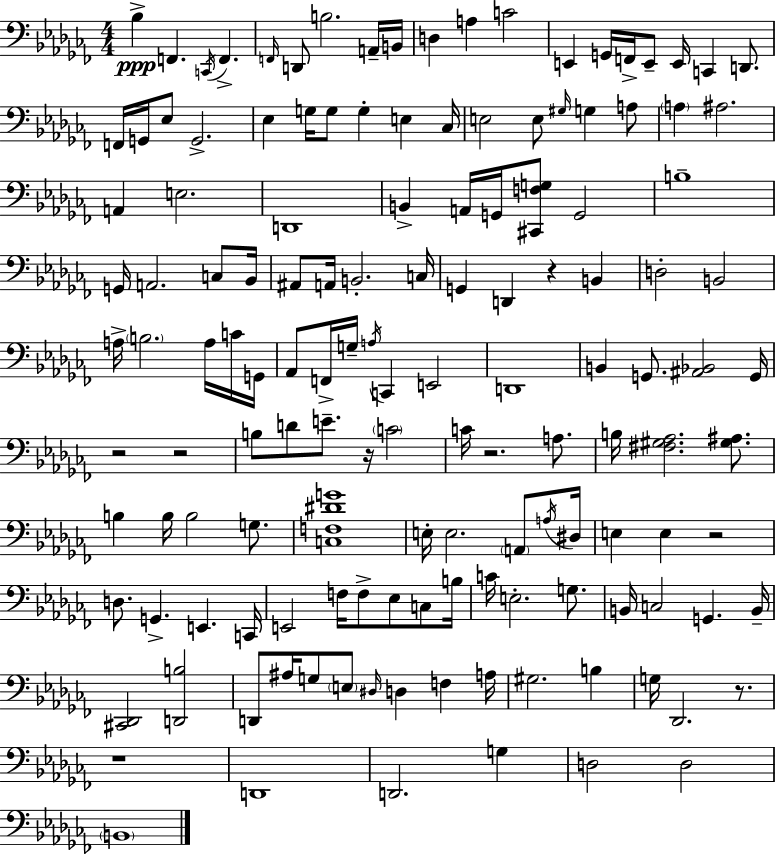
{
  \clef bass
  \numericTimeSignature
  \time 4/4
  \key aes \minor
  bes4->\ppp f,4. \acciaccatura { c,16 } f,4.-> | \grace { f,16 } d,8 b2. a,16-- b,16 | d4 a4 c'2 | e,4 g,16 f,16-> e,8-- e,16 c,4 d,8. | \break f,16 g,16 ees8 g,2.-> | ees4 g16 g8 g4-. e4 ces16 | e2 e8 \grace { gis16 } g4 a8 | \parenthesize a4 ais2. | \break a,4 e2. | d,1 | b,4-> a,16 g,16 <cis, f g>8 g,2 | b1-- | \break g,16 a,2. c8 bes,16 | ais,8 a,16 b,2.-. c16 | g,4 d,4 r4 b,4 | d2-. b,2 | \break a16-> \parenthesize b2. a16 c'16 g,16 | aes,8 f,16-> g16-- \acciaccatura { a16 } c,4 e,2 | d,1 | b,4 g,8. <ais, bes,>2 g,16 | \break r2 r2 | b8 d'8 e'8.-- r16 \parenthesize c'2 | c'16 r2. a8. | b16 <fis gis aes>2. <gis ais>8. | \break b4 b16 b2 g8. | <c f dis' g'>1 | e16-. e2. \parenthesize a,8 \acciaccatura { a16 } dis16 | e4 e4 r2 | \break d8. g,4.-> e,4. c,16 | e,2 f16 f8-> ees8 c8 b16 | c'16 e2.-. g8. | b,16 c2 g,4. b,16-- | \break <cis, des,>2 <d, b>2 | d,8 ais16 g8 \parenthesize e8 \grace { dis16 } d4 f4 a16 | gis2. b4 | g16 des,2. r8. | \break r1 | d,1 | d,2. g4 | d2 d2 | \break \parenthesize b,1 | \bar "|."
}